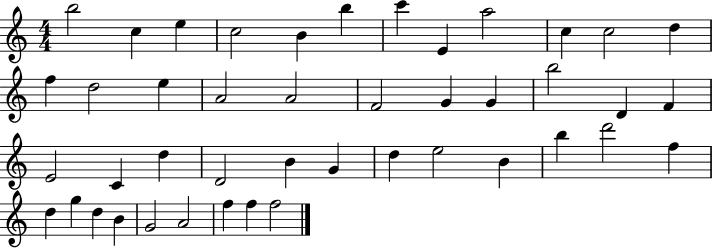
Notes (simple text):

B5/h C5/q E5/q C5/h B4/q B5/q C6/q E4/q A5/h C5/q C5/h D5/q F5/q D5/h E5/q A4/h A4/h F4/h G4/q G4/q B5/h D4/q F4/q E4/h C4/q D5/q D4/h B4/q G4/q D5/q E5/h B4/q B5/q D6/h F5/q D5/q G5/q D5/q B4/q G4/h A4/h F5/q F5/q F5/h